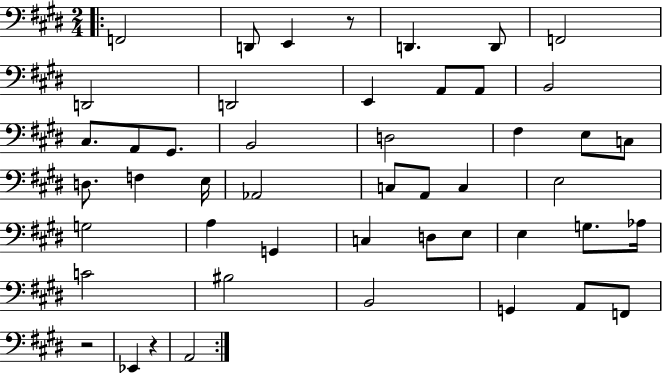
{
  \clef bass
  \numericTimeSignature
  \time 2/4
  \key e \major
  \repeat volta 2 { \bar ".|:" f,2 | d,8 e,4 r8 | d,4. d,8 | f,2 | \break d,2 | d,2 | e,4 a,8 a,8 | b,2 | \break cis8. a,8 gis,8. | b,2 | d2 | fis4 e8 c8 | \break d8. f4 e16 | aes,2 | c8 a,8 c4 | e2 | \break g2 | a4 g,4 | c4 d8 e8 | e4 g8. aes16 | \break c'2 | bis2 | b,2 | g,4 a,8 f,8 | \break r2 | ees,4 r4 | a,2 | }
}